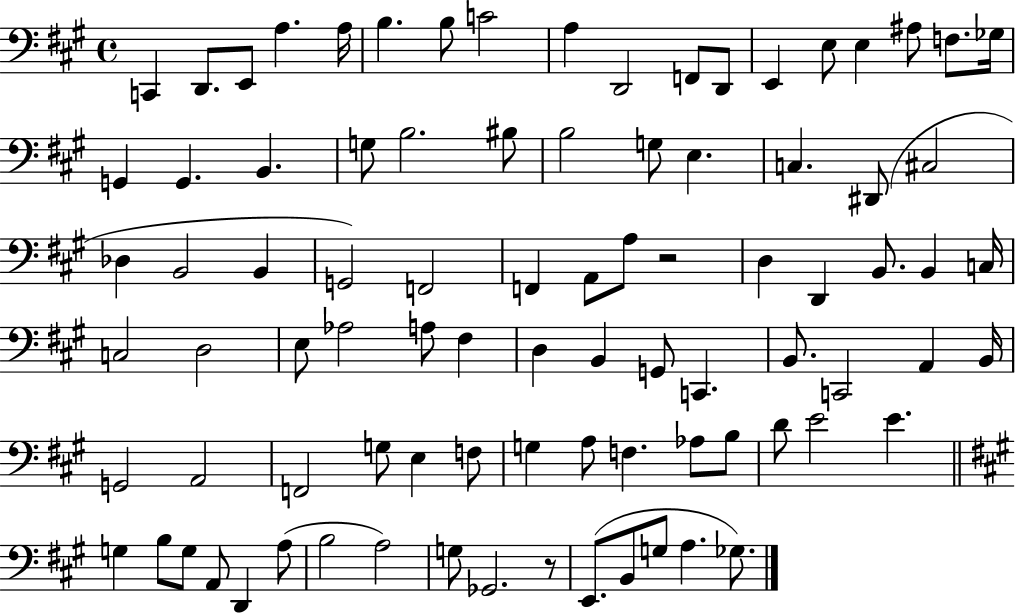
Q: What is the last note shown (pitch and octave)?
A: Gb3